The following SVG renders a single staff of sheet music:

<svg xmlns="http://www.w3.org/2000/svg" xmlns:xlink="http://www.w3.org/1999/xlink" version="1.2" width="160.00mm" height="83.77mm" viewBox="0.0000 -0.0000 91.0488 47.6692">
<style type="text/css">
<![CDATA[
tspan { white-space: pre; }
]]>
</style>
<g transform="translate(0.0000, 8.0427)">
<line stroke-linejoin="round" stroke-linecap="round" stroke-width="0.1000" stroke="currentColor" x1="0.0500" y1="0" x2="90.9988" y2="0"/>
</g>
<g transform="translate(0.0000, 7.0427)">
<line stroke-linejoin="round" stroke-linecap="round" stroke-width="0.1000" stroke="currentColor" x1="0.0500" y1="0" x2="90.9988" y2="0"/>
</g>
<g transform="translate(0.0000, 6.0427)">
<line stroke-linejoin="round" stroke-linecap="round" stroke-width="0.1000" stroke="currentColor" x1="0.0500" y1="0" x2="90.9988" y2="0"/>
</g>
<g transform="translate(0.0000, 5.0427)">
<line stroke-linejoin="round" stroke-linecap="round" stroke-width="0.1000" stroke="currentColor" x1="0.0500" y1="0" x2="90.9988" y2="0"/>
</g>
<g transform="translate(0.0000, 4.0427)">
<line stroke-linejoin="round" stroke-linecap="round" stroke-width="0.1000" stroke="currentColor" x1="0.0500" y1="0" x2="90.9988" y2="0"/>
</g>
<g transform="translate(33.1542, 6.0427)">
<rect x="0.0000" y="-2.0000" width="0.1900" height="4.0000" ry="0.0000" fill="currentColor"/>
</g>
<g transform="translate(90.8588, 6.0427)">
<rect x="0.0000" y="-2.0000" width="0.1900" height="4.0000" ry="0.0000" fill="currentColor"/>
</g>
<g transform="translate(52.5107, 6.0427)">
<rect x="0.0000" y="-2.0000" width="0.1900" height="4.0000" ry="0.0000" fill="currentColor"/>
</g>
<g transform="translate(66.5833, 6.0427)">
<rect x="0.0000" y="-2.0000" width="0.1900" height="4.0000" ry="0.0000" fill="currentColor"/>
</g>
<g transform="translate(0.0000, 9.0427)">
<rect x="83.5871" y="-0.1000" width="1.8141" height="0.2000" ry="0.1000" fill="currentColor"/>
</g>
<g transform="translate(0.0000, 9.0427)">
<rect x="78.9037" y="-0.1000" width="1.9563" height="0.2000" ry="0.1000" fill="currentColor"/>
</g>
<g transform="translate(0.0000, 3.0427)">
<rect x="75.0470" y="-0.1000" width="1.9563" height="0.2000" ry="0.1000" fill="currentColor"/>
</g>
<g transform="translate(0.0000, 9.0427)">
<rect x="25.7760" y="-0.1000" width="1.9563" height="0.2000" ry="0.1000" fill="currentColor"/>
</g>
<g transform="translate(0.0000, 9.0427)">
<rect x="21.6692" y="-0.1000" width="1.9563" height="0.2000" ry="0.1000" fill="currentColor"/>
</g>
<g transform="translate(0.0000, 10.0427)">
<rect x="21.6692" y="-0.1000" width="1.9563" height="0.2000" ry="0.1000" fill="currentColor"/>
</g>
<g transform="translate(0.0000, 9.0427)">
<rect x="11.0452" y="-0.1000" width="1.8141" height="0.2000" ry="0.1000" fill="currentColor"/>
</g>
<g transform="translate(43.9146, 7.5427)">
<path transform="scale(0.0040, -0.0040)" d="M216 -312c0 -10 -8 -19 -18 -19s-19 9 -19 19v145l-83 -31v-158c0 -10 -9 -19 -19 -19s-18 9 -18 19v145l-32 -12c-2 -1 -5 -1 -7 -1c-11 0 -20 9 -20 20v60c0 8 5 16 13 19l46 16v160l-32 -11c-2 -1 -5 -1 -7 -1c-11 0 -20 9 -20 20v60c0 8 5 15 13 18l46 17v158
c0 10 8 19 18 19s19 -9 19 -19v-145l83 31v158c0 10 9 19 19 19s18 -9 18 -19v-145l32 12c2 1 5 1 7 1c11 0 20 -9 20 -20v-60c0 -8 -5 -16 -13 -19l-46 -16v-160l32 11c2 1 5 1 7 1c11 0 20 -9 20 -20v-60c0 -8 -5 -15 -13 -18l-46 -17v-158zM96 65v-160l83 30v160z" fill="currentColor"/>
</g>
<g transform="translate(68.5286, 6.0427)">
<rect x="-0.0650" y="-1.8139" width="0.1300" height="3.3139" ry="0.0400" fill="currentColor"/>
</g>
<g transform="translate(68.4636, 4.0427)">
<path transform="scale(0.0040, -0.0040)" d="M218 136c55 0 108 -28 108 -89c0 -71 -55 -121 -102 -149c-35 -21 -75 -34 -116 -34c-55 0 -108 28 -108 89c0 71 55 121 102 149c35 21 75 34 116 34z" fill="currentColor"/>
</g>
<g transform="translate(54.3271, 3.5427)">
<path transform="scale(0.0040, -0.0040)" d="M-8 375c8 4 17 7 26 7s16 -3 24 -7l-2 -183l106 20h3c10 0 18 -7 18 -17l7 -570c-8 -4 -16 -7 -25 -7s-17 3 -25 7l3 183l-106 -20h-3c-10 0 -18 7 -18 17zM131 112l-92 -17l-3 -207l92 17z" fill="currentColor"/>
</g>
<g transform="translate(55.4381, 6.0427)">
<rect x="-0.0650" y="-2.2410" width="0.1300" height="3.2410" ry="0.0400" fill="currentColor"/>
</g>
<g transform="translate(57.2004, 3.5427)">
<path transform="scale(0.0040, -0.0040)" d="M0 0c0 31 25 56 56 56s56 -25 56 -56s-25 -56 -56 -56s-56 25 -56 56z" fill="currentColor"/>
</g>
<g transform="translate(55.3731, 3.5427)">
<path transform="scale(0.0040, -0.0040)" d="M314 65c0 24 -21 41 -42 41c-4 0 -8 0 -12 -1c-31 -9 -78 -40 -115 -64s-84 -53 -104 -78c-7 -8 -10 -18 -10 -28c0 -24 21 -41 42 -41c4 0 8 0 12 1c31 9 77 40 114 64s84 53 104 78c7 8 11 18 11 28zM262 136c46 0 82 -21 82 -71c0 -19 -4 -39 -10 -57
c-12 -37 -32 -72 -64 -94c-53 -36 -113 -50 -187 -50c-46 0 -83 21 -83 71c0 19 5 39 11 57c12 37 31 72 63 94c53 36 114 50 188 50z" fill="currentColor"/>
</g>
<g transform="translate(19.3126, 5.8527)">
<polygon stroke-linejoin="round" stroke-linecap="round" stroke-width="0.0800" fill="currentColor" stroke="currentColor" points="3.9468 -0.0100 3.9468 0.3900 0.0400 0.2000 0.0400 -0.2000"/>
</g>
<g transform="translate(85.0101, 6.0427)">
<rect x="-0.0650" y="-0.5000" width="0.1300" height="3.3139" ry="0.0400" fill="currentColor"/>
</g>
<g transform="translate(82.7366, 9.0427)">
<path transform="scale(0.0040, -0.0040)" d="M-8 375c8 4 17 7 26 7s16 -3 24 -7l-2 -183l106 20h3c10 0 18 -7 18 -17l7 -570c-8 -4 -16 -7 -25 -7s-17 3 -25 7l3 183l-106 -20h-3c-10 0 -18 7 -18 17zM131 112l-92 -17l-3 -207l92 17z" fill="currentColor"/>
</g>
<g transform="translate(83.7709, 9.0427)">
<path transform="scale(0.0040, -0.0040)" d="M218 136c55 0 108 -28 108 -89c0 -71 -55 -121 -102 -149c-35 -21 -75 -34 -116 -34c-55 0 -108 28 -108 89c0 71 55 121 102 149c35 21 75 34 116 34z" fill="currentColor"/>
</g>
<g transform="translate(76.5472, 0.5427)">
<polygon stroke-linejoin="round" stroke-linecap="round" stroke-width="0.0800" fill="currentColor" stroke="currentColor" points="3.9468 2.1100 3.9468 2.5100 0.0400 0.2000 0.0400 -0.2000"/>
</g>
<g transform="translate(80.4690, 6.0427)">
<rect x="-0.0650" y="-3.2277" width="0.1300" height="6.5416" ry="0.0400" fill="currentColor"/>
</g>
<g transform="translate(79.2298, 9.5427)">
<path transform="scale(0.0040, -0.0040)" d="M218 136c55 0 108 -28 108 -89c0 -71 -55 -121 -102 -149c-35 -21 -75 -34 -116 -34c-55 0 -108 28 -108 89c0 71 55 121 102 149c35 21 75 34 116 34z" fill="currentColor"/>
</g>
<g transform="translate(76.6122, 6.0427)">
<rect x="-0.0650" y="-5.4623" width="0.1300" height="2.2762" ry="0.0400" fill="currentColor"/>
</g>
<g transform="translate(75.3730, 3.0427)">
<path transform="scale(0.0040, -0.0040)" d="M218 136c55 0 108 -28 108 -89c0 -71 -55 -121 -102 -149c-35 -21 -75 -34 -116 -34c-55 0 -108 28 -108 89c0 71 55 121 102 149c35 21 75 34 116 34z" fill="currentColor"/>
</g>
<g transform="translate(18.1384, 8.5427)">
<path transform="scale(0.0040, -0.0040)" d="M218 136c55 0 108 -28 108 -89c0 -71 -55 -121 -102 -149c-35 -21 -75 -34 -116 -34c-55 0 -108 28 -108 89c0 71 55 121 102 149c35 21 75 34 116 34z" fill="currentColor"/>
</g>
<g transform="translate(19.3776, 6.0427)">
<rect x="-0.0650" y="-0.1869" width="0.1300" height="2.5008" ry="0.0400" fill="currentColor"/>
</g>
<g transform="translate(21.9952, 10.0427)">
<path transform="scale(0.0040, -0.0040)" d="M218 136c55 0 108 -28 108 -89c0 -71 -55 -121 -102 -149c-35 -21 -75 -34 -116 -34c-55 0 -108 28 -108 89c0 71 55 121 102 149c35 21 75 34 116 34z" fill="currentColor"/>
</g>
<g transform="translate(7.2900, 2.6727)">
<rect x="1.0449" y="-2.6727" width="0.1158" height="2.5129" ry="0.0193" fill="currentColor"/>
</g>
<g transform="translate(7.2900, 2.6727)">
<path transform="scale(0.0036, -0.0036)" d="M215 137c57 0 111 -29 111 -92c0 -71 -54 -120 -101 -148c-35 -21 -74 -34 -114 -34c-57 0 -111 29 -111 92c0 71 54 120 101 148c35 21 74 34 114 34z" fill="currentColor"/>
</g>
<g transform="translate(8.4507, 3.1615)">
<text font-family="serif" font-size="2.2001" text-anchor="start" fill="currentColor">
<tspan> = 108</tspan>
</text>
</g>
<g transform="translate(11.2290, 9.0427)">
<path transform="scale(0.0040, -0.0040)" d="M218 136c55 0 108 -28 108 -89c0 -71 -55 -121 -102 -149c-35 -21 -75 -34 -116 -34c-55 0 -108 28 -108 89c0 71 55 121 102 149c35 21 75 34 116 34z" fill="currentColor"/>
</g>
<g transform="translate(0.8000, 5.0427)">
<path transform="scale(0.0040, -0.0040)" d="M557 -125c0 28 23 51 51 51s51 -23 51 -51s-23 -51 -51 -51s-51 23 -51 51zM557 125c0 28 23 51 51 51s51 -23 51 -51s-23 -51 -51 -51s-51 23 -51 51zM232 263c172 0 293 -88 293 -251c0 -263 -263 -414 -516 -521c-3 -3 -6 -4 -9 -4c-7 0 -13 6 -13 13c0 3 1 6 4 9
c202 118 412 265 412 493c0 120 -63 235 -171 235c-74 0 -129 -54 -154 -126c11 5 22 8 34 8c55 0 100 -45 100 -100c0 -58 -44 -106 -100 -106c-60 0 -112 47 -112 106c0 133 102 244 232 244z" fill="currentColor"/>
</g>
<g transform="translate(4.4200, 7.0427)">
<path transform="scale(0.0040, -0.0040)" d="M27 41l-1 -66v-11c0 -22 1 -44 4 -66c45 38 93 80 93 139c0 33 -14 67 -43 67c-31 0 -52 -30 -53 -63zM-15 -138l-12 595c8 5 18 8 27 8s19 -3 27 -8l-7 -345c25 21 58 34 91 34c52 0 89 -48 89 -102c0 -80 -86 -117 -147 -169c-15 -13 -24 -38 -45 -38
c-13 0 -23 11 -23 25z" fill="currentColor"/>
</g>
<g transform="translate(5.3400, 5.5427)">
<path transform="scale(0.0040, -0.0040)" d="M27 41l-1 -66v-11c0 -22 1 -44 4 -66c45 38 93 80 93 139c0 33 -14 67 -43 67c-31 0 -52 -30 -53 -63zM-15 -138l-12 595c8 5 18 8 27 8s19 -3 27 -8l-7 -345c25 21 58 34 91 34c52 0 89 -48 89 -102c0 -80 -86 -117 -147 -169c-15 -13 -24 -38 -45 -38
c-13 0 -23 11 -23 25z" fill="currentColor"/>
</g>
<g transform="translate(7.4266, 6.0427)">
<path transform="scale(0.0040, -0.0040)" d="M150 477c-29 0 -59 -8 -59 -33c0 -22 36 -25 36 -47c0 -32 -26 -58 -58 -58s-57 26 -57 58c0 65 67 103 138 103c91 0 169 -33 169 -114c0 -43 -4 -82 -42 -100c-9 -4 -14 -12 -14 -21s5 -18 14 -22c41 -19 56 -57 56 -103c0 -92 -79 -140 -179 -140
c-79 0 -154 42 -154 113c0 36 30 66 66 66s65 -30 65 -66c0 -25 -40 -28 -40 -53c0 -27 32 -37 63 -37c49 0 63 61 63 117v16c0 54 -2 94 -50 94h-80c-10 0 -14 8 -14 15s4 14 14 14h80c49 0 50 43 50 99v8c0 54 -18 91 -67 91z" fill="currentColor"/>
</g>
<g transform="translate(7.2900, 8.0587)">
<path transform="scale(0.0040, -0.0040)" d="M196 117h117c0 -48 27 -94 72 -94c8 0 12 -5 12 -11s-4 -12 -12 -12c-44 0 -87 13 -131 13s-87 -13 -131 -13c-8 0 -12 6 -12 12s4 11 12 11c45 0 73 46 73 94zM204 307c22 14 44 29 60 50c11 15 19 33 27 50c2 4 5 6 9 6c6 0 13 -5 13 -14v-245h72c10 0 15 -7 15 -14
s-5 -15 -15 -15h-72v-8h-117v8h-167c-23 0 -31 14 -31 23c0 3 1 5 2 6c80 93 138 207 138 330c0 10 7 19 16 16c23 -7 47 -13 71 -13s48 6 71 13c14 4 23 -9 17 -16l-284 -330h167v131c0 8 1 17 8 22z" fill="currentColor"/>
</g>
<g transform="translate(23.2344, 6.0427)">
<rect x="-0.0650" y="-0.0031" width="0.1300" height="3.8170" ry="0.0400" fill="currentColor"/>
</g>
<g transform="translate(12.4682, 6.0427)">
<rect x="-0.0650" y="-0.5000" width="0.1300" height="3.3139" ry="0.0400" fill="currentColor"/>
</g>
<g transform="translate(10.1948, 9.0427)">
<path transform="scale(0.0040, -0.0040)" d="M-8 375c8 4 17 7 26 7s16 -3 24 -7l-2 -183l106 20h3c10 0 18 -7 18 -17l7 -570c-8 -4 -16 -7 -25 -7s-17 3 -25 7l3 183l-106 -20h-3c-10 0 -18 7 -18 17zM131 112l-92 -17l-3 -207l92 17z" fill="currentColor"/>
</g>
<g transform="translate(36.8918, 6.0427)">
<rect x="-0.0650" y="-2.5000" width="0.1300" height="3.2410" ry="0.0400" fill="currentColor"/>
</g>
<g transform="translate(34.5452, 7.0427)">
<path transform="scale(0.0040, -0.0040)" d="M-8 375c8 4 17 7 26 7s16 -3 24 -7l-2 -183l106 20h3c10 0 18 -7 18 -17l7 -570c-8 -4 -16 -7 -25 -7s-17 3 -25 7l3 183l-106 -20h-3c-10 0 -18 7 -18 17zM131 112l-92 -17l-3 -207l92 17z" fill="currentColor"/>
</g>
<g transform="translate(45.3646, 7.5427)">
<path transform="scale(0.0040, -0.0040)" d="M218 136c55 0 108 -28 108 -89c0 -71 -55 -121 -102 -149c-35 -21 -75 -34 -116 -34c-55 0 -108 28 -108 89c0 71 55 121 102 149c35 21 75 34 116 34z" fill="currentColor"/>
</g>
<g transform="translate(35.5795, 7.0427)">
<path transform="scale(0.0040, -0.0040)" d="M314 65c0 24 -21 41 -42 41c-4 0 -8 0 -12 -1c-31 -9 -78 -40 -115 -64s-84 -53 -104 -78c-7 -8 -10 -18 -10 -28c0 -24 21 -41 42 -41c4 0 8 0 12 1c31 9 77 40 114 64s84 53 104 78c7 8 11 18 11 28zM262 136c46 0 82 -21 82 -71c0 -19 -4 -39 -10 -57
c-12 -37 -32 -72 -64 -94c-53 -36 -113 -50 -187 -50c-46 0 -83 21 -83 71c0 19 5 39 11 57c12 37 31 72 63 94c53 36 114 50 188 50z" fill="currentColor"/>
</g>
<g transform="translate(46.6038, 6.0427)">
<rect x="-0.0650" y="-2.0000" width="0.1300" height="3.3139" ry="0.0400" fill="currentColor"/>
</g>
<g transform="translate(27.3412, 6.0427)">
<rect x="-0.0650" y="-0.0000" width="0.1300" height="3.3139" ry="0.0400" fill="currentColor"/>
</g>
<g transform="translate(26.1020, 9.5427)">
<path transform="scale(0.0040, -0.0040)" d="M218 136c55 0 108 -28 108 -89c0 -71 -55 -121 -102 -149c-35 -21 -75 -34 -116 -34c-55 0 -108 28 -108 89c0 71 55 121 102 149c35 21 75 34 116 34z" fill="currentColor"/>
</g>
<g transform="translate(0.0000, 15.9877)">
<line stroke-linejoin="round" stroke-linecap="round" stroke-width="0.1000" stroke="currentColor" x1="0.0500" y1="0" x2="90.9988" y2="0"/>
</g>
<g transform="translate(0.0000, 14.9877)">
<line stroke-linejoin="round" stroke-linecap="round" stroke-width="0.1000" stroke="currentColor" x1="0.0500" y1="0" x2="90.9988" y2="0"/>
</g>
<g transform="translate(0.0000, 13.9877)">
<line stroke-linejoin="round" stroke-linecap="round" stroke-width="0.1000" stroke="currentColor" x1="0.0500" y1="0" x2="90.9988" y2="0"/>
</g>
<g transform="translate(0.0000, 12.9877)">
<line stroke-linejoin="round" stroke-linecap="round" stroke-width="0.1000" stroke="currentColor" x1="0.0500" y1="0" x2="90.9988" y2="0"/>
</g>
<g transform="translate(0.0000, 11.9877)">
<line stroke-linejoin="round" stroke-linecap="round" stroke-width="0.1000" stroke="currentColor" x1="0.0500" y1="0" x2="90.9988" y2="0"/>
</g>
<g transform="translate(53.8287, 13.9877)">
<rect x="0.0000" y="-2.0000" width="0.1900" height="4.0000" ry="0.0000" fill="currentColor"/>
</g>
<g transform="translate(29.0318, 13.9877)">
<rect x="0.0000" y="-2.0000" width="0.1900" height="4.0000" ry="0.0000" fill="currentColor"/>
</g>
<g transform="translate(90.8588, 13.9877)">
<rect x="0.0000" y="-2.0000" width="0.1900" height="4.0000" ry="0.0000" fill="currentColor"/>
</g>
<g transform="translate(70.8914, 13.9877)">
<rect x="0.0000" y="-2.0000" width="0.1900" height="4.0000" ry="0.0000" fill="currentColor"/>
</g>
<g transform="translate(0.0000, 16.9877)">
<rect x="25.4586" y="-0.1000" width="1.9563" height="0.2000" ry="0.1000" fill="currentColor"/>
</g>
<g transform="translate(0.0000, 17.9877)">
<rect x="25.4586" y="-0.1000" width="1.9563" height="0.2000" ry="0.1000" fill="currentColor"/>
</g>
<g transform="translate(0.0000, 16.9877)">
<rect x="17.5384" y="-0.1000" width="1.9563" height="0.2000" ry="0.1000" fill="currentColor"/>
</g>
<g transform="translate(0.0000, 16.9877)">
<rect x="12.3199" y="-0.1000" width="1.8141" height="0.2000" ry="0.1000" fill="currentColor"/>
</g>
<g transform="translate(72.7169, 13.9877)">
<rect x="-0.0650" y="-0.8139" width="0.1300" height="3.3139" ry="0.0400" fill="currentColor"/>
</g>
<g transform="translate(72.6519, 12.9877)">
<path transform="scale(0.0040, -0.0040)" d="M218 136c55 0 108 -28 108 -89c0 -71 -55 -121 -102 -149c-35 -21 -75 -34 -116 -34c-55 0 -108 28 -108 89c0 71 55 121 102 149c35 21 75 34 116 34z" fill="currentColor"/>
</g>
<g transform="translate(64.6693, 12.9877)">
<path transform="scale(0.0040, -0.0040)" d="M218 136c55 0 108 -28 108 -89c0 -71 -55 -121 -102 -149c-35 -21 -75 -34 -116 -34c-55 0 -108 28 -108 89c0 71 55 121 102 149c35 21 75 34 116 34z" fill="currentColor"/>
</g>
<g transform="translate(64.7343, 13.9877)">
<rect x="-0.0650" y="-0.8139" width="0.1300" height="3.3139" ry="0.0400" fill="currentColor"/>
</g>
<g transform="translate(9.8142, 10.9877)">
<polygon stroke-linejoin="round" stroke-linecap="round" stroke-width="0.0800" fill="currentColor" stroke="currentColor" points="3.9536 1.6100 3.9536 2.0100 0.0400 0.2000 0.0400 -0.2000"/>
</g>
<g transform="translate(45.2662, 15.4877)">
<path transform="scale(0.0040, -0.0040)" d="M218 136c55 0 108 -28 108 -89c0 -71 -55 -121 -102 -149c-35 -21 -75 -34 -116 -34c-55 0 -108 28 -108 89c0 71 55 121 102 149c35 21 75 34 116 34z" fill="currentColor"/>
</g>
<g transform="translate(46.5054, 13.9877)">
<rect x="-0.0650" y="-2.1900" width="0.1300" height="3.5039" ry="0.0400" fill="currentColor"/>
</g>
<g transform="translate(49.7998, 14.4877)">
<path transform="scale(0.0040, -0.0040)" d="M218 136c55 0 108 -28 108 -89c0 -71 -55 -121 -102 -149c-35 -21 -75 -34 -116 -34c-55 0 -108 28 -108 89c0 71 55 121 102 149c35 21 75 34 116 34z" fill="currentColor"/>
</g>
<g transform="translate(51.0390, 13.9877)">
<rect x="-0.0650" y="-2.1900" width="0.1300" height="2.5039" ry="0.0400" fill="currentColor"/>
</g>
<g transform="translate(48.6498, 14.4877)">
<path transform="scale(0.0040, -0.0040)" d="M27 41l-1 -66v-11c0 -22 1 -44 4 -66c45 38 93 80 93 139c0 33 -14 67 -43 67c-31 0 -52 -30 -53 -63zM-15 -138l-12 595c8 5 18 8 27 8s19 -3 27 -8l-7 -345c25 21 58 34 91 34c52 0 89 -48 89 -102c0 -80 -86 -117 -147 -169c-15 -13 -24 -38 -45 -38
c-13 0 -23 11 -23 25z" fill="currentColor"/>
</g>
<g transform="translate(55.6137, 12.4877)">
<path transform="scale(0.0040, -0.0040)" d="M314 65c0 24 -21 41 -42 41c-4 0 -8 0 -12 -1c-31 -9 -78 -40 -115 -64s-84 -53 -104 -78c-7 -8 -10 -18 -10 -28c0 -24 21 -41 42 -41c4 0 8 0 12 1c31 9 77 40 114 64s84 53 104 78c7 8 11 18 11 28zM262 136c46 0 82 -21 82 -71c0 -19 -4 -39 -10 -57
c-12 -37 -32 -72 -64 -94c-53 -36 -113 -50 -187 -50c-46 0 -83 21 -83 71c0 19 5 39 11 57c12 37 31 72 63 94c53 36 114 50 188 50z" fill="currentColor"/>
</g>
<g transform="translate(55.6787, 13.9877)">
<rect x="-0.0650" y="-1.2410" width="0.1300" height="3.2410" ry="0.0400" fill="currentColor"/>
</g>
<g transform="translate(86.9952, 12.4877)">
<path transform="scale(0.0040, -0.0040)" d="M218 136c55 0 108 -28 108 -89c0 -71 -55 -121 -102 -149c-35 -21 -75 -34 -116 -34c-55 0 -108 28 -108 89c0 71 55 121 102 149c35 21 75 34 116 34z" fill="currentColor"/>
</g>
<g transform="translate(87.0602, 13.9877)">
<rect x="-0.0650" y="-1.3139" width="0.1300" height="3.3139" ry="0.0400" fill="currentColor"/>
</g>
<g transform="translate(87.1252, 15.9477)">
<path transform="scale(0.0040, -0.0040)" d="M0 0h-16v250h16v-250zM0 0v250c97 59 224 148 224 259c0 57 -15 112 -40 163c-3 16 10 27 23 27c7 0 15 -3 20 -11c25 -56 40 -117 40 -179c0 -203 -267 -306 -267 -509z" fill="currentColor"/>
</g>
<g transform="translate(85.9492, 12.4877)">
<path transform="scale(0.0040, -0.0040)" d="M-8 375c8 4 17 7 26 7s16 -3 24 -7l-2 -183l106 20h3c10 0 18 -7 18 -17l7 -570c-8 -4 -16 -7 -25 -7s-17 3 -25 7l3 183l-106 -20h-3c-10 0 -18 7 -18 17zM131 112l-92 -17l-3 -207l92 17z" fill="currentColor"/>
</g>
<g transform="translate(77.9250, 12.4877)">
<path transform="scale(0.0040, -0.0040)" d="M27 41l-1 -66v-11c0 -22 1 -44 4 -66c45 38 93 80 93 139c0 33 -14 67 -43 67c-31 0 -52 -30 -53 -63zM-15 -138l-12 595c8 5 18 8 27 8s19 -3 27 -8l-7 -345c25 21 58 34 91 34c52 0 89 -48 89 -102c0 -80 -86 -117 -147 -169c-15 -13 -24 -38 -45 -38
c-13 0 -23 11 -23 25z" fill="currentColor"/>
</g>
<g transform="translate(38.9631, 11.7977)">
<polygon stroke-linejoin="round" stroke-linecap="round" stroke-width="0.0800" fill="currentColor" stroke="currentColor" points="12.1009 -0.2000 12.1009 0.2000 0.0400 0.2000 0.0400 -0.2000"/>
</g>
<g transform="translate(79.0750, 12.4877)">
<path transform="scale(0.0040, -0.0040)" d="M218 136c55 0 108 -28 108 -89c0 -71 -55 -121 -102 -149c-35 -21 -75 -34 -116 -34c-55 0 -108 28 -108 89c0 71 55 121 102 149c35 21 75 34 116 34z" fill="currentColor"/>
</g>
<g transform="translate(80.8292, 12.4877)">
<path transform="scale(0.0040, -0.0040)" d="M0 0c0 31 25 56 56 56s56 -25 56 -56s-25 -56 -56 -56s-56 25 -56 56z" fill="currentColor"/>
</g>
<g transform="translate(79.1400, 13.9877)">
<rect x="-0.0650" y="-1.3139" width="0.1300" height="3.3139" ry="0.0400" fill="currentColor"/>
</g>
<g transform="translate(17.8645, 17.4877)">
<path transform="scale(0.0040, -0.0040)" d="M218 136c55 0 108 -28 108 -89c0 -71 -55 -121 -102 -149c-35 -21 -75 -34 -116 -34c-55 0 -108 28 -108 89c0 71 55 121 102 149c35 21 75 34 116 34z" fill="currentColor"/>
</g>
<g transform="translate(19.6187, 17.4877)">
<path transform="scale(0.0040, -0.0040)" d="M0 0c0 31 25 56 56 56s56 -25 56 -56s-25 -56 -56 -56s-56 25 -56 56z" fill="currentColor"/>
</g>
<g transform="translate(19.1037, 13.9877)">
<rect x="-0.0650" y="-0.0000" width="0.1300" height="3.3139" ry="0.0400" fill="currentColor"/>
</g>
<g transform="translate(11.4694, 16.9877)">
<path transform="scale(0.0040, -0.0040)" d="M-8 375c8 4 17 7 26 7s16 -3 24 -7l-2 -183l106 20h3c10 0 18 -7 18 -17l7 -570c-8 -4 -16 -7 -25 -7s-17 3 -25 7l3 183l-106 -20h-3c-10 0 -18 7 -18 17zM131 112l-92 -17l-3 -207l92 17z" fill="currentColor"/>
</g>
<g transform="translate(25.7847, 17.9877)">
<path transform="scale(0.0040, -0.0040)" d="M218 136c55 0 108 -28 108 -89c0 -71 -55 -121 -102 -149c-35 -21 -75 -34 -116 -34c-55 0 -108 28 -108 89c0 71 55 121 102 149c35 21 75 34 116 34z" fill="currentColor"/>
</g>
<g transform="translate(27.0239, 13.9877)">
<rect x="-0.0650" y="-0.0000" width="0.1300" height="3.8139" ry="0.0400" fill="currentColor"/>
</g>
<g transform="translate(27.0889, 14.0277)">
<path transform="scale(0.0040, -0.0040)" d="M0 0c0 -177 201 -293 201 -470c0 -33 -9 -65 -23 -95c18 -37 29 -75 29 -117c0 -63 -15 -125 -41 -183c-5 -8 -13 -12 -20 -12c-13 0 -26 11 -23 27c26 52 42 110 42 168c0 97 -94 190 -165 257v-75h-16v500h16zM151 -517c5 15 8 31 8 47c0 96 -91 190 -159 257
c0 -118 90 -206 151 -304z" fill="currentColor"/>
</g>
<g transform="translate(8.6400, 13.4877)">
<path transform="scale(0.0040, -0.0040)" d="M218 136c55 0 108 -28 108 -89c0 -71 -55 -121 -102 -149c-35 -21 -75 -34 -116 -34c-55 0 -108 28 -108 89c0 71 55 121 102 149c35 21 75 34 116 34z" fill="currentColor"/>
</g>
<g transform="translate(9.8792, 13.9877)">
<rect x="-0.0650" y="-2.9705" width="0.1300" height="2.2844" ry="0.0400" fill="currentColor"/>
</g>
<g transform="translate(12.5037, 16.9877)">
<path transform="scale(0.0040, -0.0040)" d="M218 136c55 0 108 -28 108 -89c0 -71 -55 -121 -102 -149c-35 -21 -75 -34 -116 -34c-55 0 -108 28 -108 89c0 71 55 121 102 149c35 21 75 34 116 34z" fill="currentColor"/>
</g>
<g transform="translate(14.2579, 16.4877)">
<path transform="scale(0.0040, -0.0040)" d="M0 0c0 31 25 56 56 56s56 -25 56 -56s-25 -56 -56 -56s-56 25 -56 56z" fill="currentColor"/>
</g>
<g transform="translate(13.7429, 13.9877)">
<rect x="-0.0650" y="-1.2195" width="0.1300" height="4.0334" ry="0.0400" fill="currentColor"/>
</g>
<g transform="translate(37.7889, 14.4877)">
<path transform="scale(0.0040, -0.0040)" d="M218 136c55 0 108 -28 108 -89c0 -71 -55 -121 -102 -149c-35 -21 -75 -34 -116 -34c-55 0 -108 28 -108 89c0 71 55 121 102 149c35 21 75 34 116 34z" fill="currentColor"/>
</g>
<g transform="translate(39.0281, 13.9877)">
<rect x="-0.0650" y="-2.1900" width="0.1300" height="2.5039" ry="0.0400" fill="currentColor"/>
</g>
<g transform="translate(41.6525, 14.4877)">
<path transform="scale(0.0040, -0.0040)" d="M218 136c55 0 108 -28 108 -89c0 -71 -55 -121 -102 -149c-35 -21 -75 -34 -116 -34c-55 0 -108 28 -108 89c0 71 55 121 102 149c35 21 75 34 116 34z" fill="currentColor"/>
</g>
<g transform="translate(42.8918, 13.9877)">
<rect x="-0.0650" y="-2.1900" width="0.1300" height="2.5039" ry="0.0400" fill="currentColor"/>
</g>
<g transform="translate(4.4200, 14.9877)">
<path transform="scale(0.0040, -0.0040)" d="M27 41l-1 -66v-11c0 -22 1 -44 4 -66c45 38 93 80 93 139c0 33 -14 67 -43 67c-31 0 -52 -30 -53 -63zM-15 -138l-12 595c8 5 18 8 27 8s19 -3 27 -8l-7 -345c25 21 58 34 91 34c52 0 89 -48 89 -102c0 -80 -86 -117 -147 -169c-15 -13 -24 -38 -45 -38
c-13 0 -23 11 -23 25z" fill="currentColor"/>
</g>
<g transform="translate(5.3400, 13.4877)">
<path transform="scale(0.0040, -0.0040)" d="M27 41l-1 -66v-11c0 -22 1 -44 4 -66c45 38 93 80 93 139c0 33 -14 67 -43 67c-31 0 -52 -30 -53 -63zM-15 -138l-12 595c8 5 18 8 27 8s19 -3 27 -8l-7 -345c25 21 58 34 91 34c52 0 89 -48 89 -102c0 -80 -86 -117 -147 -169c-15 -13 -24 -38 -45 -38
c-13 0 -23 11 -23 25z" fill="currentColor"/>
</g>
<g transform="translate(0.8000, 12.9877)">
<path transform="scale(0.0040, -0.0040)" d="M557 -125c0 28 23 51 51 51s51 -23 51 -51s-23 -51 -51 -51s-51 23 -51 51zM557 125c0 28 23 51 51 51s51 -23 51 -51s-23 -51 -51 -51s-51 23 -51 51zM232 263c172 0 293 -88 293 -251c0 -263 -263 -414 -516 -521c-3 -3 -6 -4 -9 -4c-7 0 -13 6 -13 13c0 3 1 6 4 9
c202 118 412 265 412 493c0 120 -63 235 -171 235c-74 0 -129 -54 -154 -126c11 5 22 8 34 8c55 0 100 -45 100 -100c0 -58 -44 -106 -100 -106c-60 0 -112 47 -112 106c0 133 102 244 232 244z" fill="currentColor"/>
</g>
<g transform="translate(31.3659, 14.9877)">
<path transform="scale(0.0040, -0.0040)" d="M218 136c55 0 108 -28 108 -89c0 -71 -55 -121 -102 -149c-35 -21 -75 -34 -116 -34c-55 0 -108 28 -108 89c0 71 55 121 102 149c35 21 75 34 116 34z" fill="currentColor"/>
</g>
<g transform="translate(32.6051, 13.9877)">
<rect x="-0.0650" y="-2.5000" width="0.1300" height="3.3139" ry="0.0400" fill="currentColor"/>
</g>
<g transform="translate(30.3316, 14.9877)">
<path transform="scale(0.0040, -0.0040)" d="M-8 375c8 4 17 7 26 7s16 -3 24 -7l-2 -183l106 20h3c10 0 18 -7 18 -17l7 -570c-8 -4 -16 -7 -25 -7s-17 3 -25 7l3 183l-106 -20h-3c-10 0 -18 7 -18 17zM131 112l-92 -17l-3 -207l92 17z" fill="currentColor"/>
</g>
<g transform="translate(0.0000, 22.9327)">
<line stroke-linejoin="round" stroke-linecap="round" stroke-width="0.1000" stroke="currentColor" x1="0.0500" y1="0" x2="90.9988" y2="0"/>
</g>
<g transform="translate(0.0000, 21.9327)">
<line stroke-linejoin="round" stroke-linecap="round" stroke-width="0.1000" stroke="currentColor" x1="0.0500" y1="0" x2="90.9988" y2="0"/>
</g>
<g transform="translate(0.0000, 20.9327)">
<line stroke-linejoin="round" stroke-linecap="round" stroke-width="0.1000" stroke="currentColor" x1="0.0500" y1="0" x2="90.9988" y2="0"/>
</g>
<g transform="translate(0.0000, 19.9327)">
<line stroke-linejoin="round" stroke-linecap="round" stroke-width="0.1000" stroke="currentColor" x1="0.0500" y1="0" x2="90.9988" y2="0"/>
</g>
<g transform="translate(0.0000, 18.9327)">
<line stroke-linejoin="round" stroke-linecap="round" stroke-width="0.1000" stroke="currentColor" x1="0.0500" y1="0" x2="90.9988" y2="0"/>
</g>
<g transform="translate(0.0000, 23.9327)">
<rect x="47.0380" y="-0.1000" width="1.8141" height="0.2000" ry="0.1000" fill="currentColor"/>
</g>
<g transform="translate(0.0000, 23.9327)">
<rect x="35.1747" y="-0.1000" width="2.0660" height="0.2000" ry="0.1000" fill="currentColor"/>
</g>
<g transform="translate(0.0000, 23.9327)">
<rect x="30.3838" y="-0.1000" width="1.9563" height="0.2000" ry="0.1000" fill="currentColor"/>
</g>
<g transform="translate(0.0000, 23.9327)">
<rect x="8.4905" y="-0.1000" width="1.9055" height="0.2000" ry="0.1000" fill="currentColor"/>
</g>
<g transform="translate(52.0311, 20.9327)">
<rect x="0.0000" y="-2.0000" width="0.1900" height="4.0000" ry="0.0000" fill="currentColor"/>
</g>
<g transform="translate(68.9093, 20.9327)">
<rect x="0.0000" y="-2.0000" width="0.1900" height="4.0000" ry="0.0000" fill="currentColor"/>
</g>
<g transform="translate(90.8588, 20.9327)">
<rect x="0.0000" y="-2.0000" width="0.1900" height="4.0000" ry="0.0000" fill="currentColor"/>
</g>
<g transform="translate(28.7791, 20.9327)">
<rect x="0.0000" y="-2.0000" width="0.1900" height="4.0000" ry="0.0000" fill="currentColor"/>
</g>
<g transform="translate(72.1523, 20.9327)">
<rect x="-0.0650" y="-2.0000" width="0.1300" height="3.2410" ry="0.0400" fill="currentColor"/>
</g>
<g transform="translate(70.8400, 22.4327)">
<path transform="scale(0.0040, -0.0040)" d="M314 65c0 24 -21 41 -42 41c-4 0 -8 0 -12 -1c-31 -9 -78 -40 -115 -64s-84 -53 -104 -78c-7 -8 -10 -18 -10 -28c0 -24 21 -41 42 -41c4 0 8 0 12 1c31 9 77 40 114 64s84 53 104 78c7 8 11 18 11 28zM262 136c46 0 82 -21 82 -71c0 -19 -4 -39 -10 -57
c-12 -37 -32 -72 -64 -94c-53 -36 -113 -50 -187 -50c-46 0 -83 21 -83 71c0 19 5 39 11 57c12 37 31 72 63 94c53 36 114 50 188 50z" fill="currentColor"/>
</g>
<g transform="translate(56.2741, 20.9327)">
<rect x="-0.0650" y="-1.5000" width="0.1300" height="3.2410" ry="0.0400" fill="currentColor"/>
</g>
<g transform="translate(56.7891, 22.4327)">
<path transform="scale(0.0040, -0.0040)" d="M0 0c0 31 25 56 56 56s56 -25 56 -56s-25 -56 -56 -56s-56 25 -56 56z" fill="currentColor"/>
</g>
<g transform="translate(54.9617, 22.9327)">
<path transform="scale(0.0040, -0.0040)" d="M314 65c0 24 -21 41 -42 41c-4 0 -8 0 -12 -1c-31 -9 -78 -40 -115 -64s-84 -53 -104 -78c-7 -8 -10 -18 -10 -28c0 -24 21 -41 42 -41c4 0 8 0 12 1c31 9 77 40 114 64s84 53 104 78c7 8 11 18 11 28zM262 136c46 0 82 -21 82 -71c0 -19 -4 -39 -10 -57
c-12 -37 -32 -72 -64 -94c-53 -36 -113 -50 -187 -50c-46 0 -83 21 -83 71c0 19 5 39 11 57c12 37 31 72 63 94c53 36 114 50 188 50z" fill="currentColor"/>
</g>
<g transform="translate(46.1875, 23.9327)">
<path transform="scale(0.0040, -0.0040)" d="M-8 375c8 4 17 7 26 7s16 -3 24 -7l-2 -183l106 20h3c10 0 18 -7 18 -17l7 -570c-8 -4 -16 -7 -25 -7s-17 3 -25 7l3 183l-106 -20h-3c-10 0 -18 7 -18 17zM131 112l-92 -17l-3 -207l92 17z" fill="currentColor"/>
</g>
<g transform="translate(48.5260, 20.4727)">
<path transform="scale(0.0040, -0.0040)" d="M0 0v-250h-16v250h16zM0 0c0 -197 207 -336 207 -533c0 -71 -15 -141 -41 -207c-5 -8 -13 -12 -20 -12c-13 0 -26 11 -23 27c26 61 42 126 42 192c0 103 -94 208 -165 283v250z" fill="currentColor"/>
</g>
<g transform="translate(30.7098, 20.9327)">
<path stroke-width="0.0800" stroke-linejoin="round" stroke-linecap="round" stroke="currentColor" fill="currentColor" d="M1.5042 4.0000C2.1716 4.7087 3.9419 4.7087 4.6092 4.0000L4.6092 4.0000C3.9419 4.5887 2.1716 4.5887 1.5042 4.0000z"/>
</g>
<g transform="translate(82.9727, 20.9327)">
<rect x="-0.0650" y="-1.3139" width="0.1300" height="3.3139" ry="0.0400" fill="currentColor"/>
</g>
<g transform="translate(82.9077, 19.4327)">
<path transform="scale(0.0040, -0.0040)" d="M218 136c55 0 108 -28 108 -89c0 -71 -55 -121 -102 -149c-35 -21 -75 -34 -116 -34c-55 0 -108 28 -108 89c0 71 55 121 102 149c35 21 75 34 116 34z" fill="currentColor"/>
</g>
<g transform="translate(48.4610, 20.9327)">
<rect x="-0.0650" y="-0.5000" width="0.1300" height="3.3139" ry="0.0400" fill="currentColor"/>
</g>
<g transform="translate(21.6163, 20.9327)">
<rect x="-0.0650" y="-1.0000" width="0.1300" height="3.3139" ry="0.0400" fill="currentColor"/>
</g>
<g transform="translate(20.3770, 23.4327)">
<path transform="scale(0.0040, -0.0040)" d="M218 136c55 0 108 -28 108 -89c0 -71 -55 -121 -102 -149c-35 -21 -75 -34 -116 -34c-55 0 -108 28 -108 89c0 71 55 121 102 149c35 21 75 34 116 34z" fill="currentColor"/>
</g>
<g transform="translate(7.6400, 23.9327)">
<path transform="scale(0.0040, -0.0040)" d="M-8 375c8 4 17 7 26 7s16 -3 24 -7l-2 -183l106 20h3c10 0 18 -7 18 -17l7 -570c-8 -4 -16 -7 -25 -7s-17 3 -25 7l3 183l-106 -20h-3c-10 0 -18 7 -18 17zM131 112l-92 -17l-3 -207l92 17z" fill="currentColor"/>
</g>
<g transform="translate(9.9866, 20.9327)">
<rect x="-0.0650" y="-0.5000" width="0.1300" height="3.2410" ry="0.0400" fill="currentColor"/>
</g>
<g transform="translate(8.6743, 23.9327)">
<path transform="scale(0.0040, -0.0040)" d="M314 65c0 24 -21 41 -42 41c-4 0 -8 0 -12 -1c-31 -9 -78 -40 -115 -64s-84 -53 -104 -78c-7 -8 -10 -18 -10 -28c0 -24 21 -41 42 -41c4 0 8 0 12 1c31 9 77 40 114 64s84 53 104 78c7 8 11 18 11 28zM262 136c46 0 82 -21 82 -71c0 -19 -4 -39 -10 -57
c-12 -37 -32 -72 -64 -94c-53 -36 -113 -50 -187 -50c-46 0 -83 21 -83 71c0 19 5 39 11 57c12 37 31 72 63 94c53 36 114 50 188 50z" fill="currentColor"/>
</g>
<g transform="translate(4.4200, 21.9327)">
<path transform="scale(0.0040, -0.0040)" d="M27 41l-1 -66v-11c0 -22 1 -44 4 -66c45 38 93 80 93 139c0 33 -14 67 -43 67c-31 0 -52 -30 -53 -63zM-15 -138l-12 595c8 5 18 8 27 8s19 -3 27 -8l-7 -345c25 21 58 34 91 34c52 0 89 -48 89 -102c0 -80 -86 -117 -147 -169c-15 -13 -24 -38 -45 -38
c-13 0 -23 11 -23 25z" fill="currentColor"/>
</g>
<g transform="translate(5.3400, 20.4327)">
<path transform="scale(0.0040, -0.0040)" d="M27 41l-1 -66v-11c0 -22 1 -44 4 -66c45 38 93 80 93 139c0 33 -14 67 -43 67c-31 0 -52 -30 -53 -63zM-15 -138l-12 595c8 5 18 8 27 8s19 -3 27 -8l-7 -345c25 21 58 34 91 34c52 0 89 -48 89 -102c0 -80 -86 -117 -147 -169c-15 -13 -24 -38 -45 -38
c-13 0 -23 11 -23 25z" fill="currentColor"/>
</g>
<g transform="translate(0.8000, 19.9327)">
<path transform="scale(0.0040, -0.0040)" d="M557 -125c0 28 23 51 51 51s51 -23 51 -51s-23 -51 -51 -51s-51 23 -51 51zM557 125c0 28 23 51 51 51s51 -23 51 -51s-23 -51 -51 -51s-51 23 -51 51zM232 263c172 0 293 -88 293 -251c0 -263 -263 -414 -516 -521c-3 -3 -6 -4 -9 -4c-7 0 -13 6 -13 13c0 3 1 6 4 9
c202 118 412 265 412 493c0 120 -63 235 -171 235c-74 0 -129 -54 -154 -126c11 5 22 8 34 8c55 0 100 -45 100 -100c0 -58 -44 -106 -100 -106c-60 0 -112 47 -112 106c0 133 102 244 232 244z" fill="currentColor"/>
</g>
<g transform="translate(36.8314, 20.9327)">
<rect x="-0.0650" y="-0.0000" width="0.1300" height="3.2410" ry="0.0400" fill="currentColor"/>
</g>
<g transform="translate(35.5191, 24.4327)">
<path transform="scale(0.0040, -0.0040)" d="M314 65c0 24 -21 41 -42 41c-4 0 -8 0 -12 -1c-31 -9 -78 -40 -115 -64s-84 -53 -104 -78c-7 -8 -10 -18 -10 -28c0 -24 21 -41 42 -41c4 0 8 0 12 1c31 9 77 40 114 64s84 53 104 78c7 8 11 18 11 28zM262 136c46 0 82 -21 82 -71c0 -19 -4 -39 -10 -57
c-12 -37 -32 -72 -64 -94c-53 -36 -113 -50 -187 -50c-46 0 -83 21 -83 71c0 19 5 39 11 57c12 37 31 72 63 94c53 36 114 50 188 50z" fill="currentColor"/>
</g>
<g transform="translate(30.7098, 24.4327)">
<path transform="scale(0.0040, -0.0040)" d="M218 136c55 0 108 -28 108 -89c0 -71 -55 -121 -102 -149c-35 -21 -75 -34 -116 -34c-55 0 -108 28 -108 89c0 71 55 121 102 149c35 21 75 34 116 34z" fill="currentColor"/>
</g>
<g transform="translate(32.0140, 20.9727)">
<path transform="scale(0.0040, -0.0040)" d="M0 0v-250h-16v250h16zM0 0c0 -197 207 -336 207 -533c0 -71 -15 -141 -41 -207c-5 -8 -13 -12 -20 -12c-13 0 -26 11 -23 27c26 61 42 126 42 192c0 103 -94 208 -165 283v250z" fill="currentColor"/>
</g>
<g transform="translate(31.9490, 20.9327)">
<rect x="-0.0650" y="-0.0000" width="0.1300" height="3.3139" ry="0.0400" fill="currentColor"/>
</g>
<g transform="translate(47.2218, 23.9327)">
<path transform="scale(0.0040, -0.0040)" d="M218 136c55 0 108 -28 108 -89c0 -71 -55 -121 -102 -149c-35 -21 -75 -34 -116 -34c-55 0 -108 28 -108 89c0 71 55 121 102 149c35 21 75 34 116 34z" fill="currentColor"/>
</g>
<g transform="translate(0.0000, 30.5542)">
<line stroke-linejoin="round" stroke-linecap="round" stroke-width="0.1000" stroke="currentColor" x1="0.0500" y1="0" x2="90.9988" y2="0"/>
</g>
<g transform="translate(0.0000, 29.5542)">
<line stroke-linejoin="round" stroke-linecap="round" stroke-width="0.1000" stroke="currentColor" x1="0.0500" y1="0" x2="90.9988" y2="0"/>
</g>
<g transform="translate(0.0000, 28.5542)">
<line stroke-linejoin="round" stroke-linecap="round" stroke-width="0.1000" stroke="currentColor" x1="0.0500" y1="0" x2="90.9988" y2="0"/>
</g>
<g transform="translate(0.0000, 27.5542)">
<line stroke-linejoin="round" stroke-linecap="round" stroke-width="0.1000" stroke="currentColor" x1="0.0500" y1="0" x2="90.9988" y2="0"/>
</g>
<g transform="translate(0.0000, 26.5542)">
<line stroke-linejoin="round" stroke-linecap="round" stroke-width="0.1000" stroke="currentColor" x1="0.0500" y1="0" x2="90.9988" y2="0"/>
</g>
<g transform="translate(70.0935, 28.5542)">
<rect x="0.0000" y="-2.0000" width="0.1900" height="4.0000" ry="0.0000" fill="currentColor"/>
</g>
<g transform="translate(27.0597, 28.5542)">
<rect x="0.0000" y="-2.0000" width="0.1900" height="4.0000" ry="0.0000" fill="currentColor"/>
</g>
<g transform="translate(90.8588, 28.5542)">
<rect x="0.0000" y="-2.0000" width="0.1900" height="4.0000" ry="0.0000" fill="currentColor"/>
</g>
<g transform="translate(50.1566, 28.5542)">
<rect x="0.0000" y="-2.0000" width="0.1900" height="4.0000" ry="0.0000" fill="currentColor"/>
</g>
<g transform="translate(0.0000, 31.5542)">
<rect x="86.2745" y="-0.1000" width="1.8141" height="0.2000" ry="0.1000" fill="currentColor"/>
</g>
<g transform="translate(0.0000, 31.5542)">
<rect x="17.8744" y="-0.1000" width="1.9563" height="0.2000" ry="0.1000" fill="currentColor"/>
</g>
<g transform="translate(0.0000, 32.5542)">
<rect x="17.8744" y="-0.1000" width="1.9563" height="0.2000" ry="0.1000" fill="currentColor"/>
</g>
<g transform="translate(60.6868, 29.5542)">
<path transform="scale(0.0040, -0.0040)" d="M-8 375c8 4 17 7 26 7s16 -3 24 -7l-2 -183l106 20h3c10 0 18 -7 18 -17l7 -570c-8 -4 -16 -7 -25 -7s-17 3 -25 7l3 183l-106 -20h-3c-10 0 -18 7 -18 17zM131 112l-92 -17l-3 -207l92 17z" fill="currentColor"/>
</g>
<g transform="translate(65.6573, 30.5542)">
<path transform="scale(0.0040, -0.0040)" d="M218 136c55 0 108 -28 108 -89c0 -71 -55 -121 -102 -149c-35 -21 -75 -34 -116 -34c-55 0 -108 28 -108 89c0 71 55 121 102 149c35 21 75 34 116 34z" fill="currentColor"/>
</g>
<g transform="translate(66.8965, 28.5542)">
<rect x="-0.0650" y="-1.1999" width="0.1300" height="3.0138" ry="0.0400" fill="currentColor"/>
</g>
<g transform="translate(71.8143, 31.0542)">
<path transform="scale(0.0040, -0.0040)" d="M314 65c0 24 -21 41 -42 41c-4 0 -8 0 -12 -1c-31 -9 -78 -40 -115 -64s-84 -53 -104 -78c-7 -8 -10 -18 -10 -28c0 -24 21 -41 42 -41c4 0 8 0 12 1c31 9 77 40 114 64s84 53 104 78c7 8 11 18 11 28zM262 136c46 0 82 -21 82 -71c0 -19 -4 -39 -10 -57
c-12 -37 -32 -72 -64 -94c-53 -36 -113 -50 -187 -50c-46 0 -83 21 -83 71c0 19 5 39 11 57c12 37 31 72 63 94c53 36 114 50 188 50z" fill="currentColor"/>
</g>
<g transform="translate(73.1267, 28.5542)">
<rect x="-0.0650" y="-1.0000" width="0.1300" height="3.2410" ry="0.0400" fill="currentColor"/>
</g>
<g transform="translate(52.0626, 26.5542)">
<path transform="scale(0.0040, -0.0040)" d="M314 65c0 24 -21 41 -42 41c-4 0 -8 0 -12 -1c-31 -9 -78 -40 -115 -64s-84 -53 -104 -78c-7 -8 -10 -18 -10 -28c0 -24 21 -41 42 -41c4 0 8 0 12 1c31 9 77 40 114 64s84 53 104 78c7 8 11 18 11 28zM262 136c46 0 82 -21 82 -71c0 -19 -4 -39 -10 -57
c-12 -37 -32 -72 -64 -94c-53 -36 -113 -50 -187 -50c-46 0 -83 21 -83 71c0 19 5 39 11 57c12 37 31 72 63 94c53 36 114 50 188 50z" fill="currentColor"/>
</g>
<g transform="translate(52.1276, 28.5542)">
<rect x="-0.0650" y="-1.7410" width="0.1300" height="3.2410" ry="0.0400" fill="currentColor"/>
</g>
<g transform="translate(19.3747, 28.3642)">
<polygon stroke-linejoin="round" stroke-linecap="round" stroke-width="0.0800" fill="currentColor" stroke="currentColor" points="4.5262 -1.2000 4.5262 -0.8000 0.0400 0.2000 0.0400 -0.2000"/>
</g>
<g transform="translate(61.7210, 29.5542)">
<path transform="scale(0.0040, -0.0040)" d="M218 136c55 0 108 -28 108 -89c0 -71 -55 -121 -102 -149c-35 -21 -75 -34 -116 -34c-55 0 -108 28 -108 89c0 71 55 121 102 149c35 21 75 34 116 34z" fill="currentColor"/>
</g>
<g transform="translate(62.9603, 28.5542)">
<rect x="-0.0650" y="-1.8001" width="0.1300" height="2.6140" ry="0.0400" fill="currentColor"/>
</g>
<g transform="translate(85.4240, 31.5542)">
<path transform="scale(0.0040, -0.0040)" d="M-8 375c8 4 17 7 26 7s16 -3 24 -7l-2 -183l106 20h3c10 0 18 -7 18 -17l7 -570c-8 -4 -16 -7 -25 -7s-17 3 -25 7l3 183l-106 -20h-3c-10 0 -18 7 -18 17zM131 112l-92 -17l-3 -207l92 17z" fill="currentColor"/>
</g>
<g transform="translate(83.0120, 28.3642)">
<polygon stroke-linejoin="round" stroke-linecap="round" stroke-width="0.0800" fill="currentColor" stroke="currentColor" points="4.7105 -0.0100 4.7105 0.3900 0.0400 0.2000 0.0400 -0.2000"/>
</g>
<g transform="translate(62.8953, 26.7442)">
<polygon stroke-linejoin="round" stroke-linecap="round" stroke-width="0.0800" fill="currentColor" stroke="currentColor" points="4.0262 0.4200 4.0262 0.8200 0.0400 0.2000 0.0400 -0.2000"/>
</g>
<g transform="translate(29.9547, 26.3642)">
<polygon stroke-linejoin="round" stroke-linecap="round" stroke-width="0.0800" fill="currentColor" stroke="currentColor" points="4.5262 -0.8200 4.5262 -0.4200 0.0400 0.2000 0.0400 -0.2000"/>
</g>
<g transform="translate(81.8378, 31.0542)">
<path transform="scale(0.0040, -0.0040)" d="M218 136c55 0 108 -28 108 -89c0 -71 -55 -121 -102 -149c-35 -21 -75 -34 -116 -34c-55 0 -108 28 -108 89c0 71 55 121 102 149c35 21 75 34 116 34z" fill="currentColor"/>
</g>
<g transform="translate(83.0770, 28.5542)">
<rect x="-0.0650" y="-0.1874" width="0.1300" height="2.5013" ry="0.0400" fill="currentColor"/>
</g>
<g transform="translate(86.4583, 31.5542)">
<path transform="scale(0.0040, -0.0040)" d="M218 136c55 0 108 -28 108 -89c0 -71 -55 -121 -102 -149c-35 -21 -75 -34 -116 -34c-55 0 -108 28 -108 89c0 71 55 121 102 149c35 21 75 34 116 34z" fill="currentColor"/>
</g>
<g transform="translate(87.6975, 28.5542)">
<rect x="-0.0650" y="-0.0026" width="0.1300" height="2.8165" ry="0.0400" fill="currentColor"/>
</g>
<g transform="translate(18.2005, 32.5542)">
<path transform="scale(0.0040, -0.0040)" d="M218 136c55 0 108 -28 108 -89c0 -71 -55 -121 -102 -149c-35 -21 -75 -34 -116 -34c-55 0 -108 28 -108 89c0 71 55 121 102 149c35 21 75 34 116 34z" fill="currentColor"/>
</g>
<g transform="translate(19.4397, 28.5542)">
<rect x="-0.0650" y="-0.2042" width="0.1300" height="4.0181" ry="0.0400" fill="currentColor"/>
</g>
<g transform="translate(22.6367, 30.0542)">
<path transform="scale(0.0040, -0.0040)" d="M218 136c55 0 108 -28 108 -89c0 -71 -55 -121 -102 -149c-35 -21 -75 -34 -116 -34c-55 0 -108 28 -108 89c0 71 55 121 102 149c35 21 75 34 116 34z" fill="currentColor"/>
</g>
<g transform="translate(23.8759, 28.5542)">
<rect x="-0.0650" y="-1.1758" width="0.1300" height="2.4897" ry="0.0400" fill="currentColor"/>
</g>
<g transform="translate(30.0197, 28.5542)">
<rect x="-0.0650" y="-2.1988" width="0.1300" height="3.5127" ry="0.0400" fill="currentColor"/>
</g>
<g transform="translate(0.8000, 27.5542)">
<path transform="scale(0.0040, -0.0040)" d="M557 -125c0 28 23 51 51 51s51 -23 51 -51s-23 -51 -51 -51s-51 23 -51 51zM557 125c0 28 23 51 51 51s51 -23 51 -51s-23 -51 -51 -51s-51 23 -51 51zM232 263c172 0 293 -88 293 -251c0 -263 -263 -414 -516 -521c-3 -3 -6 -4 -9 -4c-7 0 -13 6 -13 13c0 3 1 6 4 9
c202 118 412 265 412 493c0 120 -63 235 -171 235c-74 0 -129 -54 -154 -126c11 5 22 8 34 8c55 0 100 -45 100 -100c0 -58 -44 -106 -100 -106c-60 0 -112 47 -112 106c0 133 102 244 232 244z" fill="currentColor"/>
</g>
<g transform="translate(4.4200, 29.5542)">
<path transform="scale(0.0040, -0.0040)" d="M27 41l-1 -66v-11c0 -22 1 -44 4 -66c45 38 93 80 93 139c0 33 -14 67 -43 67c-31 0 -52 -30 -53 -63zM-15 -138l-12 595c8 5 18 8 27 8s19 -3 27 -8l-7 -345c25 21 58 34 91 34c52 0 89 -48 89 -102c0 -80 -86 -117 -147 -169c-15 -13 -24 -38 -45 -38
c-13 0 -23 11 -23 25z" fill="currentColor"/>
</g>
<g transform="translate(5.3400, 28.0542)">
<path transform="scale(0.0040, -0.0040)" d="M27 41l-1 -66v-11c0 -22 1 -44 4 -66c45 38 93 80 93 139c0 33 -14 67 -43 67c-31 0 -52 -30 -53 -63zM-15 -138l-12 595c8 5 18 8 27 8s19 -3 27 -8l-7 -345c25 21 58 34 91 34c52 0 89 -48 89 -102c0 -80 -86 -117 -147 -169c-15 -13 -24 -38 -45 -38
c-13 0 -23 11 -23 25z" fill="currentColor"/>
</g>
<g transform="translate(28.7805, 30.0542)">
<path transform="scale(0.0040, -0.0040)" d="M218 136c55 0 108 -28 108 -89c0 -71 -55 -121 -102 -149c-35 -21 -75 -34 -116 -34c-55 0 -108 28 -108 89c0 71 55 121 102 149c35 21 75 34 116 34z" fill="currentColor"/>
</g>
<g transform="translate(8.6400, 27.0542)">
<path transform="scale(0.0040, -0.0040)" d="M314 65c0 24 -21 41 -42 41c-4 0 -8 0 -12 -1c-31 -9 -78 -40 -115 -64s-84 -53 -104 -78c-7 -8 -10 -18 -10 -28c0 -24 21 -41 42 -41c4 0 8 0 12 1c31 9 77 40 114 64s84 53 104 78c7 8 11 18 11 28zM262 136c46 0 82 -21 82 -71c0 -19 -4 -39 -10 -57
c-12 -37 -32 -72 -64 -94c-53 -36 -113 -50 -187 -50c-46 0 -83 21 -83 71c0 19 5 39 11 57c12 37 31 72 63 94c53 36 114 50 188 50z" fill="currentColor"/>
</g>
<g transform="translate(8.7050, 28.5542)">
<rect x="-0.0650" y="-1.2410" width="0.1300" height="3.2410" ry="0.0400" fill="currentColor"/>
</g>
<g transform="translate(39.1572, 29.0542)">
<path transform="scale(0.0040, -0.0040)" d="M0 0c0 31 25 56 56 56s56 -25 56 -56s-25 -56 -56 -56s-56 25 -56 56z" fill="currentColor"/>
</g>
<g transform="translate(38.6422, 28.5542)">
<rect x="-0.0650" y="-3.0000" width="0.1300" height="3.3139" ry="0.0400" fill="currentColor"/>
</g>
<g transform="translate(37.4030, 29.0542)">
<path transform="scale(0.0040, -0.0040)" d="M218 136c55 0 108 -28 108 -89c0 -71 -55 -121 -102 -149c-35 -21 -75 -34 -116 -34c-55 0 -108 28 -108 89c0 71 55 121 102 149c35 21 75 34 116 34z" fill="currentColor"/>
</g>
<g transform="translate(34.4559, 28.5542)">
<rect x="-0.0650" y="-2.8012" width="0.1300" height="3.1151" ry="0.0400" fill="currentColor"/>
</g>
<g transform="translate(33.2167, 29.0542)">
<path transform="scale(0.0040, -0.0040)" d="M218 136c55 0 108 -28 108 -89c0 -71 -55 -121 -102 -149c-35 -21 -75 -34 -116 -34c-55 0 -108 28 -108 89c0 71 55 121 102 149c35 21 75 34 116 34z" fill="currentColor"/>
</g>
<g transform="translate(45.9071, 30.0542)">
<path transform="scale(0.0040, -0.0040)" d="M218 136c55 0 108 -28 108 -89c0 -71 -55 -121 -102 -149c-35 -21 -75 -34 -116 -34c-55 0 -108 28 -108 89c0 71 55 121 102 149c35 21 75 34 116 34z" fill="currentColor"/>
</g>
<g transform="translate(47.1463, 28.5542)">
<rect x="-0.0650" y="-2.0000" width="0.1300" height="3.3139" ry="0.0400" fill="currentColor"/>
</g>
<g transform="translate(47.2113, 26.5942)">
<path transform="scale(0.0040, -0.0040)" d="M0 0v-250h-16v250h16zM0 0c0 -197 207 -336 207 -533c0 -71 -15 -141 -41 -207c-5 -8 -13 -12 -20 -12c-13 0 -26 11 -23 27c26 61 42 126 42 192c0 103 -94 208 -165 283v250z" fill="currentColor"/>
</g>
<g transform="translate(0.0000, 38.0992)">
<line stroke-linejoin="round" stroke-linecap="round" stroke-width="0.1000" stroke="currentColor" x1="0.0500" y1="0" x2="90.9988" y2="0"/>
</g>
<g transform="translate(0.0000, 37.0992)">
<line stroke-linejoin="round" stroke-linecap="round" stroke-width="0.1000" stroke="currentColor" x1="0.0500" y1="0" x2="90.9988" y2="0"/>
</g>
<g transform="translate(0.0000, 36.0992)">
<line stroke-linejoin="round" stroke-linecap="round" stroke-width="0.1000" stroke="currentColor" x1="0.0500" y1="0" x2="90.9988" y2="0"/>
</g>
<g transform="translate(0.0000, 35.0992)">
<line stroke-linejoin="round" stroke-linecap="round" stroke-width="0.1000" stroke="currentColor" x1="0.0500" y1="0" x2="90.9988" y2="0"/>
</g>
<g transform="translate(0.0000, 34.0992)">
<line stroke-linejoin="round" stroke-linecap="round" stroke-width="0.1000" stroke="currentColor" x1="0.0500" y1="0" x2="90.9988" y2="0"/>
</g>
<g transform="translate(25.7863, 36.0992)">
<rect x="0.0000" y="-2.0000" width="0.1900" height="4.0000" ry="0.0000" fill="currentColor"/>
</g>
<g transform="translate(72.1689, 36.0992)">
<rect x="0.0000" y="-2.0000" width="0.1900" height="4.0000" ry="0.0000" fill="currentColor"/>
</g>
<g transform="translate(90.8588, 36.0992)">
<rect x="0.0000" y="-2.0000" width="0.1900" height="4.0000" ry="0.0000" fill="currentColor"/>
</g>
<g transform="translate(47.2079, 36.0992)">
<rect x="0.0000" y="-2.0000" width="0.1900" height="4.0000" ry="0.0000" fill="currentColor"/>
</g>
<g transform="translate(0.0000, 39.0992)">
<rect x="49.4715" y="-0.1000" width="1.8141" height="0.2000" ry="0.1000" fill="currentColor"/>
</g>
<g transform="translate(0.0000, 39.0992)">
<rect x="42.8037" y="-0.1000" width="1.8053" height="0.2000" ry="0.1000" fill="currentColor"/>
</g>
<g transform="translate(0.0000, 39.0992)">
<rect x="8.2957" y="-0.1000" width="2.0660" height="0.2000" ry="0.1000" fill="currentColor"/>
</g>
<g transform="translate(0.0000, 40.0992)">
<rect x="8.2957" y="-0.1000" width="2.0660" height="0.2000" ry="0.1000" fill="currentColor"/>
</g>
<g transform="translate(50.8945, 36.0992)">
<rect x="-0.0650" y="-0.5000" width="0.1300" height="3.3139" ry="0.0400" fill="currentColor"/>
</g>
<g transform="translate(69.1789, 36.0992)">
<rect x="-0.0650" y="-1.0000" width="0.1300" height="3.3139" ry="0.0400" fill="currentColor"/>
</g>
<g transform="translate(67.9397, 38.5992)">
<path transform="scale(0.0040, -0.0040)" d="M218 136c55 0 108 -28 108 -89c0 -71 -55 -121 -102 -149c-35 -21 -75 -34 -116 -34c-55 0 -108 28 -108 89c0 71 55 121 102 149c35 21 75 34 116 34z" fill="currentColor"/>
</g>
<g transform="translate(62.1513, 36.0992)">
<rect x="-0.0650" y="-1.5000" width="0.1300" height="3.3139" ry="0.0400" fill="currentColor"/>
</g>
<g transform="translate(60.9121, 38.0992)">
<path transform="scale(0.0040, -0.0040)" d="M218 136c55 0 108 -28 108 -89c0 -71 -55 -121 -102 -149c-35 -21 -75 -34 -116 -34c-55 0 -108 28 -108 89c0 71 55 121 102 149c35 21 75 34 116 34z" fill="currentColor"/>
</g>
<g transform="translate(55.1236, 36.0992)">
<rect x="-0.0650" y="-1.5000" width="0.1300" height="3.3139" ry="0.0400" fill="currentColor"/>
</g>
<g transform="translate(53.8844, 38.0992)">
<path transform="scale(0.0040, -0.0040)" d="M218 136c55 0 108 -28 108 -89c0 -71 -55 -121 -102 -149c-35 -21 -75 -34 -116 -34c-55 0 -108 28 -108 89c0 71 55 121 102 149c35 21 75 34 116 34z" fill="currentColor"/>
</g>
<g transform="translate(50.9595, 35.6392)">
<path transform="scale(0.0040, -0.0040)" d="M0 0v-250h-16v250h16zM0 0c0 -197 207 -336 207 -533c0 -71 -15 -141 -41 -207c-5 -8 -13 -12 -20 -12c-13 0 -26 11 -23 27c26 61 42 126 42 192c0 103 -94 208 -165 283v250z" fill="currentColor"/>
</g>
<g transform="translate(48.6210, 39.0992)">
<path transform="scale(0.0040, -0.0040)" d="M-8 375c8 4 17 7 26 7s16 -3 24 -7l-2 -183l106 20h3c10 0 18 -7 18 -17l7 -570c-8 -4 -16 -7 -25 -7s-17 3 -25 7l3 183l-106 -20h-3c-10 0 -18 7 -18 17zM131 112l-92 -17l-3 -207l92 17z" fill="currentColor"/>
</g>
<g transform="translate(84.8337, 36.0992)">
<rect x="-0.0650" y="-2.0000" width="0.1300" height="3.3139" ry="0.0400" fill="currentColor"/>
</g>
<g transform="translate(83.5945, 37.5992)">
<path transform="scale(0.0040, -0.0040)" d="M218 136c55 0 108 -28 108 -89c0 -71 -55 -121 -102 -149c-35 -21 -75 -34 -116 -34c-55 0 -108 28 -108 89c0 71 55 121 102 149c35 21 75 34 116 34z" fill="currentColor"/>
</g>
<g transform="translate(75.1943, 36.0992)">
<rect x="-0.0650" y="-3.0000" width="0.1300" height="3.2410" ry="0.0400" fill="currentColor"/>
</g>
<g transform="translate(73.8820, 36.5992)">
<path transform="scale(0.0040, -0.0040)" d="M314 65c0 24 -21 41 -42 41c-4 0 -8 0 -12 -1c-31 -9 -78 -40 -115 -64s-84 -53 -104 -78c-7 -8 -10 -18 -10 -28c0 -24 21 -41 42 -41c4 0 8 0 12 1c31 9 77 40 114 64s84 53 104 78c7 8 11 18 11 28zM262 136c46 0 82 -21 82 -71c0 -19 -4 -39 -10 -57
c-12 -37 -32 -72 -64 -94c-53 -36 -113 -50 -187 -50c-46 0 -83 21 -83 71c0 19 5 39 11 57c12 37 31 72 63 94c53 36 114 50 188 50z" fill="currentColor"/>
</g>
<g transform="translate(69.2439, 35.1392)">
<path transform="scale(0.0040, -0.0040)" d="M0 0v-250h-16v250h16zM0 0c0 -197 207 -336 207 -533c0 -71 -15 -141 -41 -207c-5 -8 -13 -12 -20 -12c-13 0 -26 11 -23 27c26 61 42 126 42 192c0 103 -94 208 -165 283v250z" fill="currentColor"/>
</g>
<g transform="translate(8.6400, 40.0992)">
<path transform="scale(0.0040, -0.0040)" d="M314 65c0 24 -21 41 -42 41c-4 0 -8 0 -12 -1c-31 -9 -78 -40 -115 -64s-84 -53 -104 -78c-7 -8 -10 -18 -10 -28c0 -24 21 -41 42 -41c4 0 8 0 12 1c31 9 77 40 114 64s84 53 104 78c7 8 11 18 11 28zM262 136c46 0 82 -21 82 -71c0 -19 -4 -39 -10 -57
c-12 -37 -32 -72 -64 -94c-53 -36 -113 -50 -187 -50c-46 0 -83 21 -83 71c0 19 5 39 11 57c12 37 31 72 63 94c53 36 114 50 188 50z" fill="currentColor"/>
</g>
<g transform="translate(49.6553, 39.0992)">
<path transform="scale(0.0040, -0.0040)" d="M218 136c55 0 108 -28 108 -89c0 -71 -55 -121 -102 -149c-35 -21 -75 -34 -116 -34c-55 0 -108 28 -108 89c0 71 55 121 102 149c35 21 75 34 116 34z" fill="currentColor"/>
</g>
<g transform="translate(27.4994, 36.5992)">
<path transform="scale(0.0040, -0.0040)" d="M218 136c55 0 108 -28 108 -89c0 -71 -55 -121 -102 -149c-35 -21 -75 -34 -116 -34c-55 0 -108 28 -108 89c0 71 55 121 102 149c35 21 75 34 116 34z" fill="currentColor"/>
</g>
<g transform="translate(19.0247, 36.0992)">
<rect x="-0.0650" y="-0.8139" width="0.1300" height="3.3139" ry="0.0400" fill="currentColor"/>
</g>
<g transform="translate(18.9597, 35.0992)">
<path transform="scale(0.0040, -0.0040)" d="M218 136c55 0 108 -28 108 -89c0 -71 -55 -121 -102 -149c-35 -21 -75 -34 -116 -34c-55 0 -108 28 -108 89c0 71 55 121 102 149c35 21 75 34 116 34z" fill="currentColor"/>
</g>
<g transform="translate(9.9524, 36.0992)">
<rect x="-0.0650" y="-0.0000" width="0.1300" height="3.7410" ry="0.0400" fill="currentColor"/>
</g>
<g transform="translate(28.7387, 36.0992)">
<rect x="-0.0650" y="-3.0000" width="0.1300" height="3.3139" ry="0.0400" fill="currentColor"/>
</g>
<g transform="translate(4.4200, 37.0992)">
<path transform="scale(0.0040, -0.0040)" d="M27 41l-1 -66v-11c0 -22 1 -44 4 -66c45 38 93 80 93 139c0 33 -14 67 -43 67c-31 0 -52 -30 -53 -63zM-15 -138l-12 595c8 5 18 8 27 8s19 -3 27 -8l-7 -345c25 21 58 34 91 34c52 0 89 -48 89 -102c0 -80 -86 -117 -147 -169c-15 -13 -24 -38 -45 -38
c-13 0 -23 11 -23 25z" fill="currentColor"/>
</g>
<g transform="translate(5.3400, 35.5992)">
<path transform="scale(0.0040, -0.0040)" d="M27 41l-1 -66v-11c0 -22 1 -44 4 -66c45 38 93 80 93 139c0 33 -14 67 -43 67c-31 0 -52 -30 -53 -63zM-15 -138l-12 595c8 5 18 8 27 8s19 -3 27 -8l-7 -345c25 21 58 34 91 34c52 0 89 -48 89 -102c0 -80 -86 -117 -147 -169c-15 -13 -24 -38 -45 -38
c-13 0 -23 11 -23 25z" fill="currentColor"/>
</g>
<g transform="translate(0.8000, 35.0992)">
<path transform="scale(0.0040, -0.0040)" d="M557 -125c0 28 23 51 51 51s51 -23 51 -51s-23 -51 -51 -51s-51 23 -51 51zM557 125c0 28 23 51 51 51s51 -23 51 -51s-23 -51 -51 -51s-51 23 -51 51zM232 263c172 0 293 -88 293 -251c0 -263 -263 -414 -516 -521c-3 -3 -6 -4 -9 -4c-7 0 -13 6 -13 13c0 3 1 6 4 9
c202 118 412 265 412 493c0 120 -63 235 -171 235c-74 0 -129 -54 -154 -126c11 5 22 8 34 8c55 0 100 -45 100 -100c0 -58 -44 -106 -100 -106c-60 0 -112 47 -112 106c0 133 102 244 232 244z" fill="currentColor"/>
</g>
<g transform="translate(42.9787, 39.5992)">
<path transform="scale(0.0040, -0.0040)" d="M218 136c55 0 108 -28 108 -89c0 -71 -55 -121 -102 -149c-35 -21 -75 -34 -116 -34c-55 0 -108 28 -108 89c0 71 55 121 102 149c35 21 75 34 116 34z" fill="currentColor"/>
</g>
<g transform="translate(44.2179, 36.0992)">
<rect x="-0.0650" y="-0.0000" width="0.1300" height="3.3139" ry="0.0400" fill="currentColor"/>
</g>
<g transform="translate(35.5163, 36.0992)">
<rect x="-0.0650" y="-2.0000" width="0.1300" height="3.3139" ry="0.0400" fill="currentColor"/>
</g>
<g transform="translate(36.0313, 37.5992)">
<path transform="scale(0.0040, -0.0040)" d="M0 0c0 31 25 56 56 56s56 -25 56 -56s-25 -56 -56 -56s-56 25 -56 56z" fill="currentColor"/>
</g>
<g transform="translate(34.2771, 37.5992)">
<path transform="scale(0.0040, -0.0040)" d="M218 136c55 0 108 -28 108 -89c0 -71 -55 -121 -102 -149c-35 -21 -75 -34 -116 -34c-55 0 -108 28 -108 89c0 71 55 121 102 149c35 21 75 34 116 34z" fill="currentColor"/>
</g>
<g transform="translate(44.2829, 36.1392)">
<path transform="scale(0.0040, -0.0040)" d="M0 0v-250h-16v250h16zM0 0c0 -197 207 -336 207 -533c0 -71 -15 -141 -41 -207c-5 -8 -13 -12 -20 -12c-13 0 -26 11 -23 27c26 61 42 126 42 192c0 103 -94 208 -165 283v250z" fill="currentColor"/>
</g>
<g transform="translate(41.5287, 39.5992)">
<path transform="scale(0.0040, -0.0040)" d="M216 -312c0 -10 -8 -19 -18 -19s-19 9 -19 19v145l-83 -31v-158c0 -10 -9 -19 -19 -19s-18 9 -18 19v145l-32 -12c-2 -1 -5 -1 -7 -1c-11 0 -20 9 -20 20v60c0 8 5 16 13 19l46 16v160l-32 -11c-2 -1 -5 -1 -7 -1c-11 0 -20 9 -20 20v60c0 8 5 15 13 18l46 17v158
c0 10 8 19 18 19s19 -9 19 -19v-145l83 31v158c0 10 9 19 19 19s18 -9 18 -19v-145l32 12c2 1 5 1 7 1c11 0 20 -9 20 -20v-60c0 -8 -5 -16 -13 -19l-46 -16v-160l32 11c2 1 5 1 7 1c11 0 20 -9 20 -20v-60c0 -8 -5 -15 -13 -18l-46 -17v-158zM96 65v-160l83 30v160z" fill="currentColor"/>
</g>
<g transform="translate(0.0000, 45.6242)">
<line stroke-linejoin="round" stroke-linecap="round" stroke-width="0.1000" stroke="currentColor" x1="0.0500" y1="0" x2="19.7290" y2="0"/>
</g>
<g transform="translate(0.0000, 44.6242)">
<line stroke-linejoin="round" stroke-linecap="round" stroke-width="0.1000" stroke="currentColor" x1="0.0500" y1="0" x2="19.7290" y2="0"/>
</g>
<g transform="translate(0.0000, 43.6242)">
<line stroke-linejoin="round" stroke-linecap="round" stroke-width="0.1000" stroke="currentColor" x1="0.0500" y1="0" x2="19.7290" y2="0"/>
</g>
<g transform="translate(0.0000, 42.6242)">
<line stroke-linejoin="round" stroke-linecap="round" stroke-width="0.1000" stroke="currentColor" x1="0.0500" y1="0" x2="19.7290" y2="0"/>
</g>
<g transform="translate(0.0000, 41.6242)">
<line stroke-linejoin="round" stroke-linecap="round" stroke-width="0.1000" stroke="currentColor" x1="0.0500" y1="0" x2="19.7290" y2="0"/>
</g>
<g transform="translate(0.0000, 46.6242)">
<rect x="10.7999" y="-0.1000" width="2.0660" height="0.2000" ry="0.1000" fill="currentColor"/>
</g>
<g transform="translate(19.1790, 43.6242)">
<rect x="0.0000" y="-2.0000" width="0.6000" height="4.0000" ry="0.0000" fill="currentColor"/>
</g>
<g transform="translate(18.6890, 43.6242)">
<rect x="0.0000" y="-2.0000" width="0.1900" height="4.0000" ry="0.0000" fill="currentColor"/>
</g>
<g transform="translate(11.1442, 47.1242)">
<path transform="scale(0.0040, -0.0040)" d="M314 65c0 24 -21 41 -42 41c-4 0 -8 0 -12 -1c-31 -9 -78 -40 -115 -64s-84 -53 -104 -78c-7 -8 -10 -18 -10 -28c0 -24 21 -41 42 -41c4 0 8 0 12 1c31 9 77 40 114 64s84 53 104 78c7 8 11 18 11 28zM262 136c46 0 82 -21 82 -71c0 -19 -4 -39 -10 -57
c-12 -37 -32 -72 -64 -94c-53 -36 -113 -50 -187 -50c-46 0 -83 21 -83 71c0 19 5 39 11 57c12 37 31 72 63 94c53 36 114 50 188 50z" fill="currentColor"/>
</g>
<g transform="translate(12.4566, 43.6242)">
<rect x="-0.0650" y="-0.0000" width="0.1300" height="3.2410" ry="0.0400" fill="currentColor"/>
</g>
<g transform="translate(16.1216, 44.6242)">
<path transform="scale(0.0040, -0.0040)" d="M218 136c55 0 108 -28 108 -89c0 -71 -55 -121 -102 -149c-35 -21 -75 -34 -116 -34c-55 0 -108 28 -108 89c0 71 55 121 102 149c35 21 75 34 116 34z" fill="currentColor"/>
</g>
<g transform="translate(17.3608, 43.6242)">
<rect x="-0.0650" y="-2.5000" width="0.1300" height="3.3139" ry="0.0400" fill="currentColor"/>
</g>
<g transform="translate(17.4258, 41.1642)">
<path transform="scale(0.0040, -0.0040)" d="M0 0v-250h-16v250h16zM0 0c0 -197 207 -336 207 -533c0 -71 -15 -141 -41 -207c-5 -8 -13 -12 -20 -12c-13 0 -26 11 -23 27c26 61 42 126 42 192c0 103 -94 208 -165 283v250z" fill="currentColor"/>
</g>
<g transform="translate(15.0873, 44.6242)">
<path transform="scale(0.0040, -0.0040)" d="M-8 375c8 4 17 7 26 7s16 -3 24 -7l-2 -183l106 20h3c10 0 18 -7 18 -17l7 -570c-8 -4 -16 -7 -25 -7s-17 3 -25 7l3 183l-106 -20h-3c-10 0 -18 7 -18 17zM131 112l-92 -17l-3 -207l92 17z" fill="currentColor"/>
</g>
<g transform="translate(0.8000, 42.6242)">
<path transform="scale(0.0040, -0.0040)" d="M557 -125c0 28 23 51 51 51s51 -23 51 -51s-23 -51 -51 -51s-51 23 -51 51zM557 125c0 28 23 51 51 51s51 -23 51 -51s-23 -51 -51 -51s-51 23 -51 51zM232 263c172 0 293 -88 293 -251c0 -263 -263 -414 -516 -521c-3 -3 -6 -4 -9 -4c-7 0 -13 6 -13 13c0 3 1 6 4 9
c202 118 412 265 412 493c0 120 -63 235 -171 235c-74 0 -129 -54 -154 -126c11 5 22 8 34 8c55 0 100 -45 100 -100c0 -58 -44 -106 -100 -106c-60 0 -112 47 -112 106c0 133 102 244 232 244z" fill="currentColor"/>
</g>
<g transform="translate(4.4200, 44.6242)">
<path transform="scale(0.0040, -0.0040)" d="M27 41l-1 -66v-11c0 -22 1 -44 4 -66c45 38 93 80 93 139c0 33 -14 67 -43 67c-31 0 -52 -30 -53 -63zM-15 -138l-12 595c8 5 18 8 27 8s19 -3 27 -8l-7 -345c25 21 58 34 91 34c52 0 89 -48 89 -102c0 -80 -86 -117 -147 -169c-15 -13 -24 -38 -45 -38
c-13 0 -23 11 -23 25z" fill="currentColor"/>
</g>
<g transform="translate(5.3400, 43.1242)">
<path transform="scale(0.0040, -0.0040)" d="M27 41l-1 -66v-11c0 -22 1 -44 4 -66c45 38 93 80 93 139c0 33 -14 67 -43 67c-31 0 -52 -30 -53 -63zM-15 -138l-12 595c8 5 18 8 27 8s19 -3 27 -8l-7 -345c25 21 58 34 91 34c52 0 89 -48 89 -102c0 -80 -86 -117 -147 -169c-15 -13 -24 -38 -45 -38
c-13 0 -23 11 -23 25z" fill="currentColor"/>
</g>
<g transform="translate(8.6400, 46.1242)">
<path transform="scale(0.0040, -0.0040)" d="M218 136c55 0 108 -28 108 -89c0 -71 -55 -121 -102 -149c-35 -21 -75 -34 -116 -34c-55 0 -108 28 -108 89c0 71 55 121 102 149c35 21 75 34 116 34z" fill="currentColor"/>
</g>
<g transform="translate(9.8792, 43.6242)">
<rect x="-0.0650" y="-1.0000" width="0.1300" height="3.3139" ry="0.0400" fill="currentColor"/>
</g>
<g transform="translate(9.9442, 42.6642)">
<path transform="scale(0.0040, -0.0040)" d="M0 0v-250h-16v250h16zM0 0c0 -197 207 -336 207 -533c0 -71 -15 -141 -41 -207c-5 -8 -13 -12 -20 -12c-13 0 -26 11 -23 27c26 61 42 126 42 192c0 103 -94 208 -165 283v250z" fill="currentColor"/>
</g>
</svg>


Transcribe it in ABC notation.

X:1
T:
M:3/4
L:1/8
Q:1/4=108
K:Bb clef=bass
=E,,2 F,, C,, D,,2 | =B,,4 ^A,,2 | =B,6 | A,2 C D,, =E,,2 |
E, =E,,3/2 D,,3 C,,/2 | =B,,2 C, C, A,, _C, | G,4 F,2 | F,2 _G,3 =G, |
=E,,4 F,,2 | D,,- D,,4 =E,, | G,,6 | A,,4 G,2 |
G,4 C,, A,, | A,, C, C,3 A,, | A,4 =B,, G,, | F,,4 F,, =E,, |
C,,4 F,2 | C,2 A,,3 ^D,, | =E,, G,,2 G,,2 F,, | C,4 A,,2 |
F,, D,,4 =B,, |]